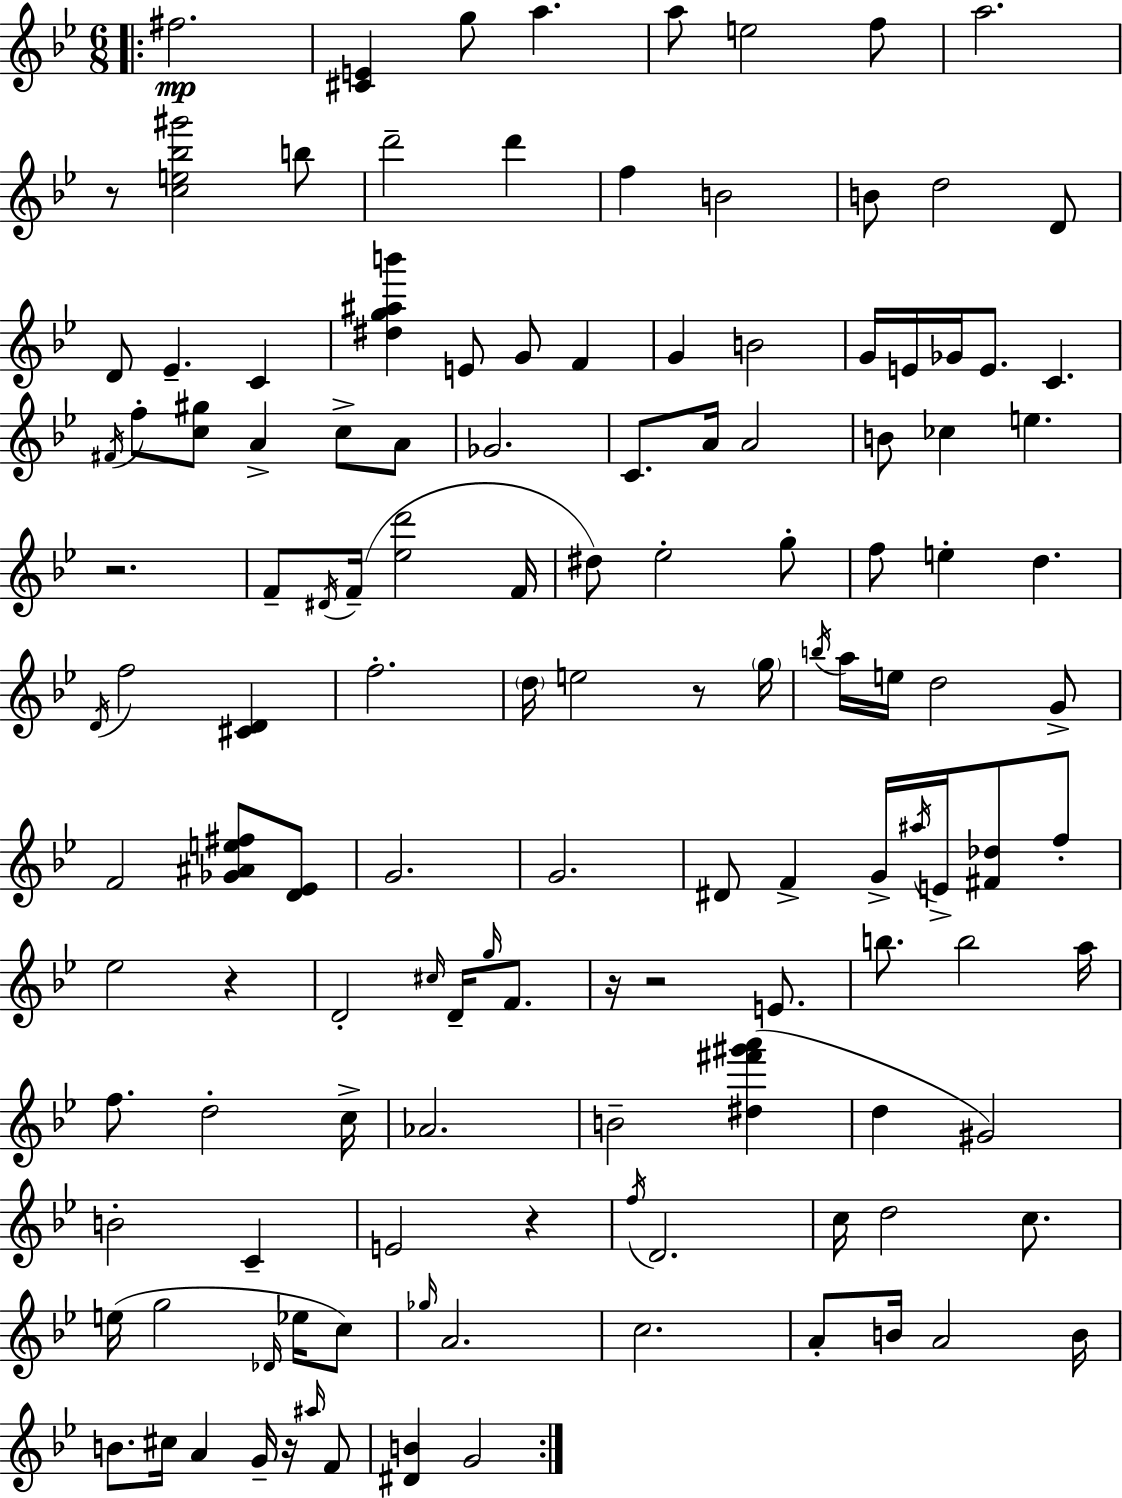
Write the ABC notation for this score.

X:1
T:
M:6/8
L:1/8
K:Bb
|: !mp!^f6 | [^C=E]2 g a3 | a =e4 f | a6 |
z [c=eb^g']4 =b | !tenuto!d'4 d'2 | f2 =B4 | =B d4 D |
D !tenuto!E3 C2 | [^dg^a=b']2 =E G F2 | G2 =B4 | G/2 =E/2 _G/2 =E3/2 C3 |
{/^F/2} .=f [c^g] !accent!A2 !accent!c A | _G6 | C3/2 A/2 A4 | =B _c2 =e3 |
z6 | !tenuto!F {/^D/2} (!tenuto!F/2 [e=d']4 F/2 | ^d) .e4 .g | f .=e2 d3 |
{/D/2} f4 [^CD]2 | .f6 | d/2 =e4 z g/2 | {/=b/2} a/2 =e/2 d4 !accent!G |
F4 [_G^A=e^f] [D_E] | G6 | G6 | ^D !accent!F2 !accent!G/2 {/^a/2} !accent!=E/2 [^F_d] .=f |
e4 z2 | .D4 {^c/2} !tenuto!D/2 {g/2} F3/2 | z/2 z4 =E3/2 | =b3/2 =b4 a/2 |
f3/2 .d4 !accent!c/2 | _A6 | !tenuto!=B4 ([^d^f'^g'a']2 | d2 ^G4) |
.=B4 !tenuto!C2 | =E4 z2 | {/f/2} D6 | c/2 d4 c3/2 |
(=e/2 g4 {_D/2} _e/2 c) | {_g/2} A6 | c6 | .A =B/2 A4 =B/2 |
=B3/2 ^c/2 A2 !tenuto!G/2 z/2 {^a/2} F | [^D=B]2 G4 :|